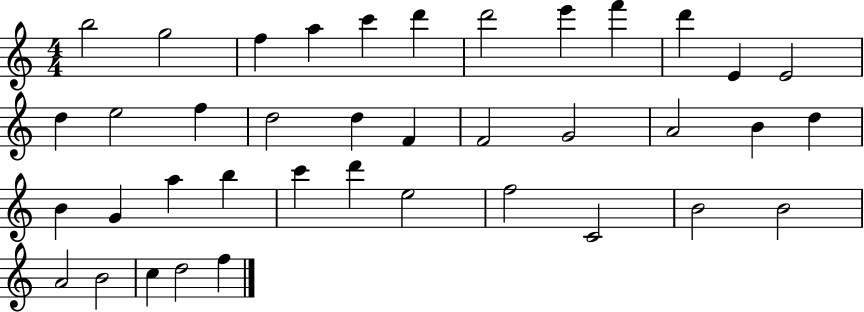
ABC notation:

X:1
T:
M:4/4
L:1/8
K:C
b4 g4 | f2 a2 c'2 d'2 | d'4 e'2 f'2 | d'2 E2 E4 |
d2 e4 f2 | d4 d2 F2 | F4 G4 | A4 B2 d2 |
B2 G2 a2 b2 | c'2 d'2 e4 | f4 C4 | B4 B4 |
A4 B4 | c2 d4 f2 |]